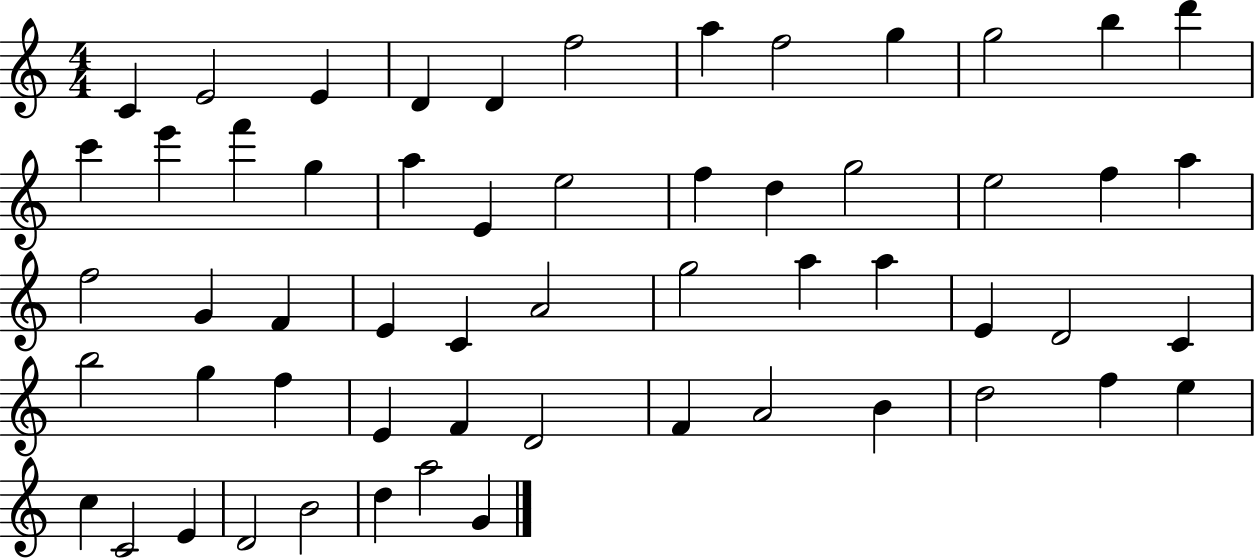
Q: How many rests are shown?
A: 0